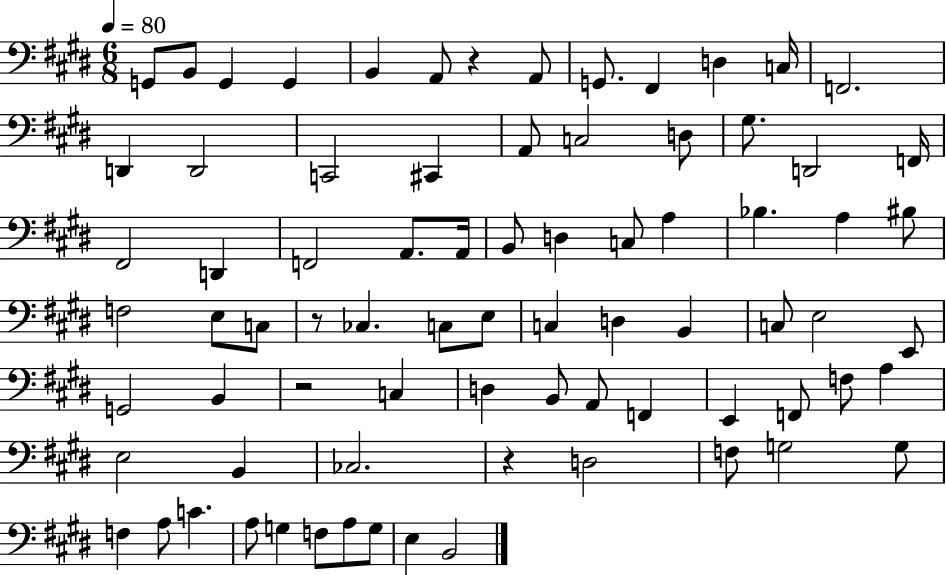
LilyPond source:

{
  \clef bass
  \numericTimeSignature
  \time 6/8
  \key e \major
  \tempo 4 = 80
  g,8 b,8 g,4 g,4 | b,4 a,8 r4 a,8 | g,8. fis,4 d4 c16 | f,2. | \break d,4 d,2 | c,2 cis,4 | a,8 c2 d8 | gis8. d,2 f,16 | \break fis,2 d,4 | f,2 a,8. a,16 | b,8 d4 c8 a4 | bes4. a4 bis8 | \break f2 e8 c8 | r8 ces4. c8 e8 | c4 d4 b,4 | c8 e2 e,8 | \break g,2 b,4 | r2 c4 | d4 b,8 a,8 f,4 | e,4 f,8 f8 a4 | \break e2 b,4 | ces2. | r4 d2 | f8 g2 g8 | \break f4 a8 c'4. | a8 g4 f8 a8 g8 | e4 b,2 | \bar "|."
}